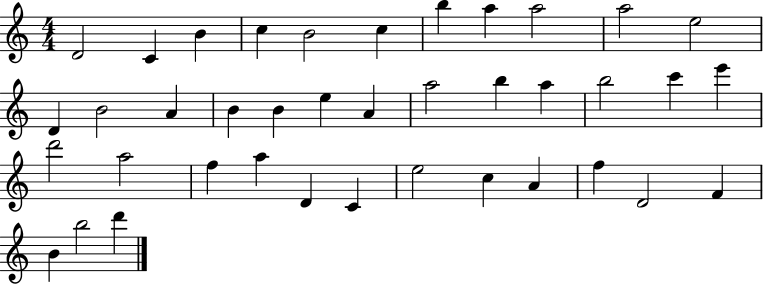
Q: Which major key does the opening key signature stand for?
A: C major